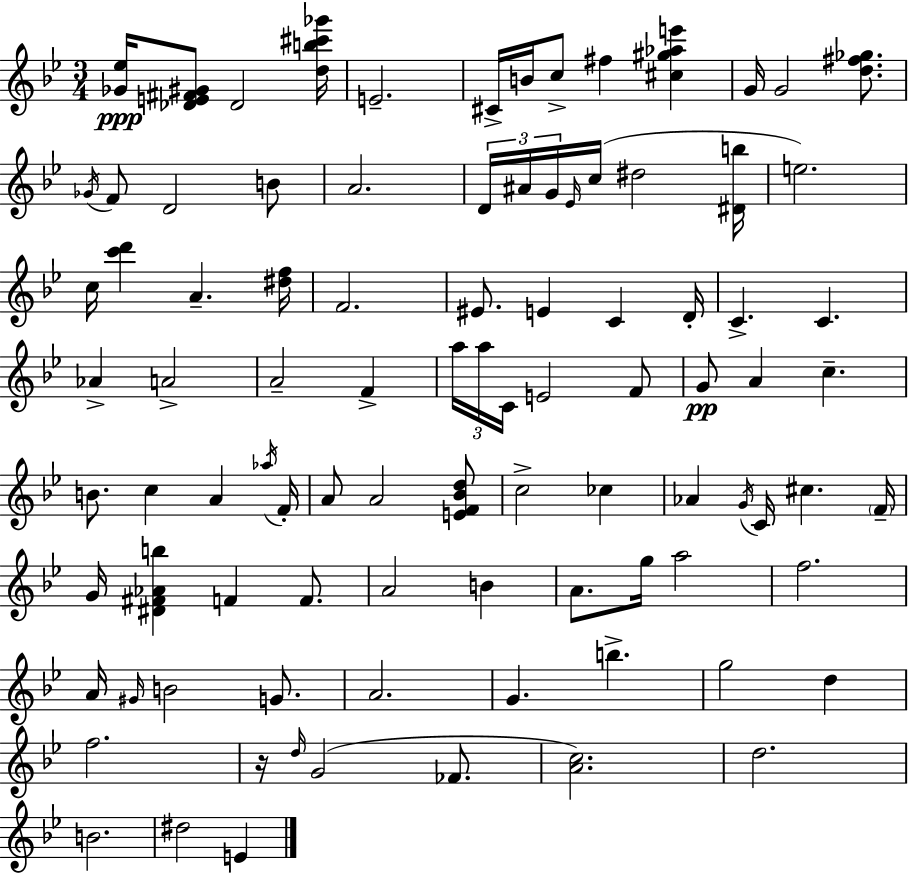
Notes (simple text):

[Gb4,Eb5]/s [Db4,E4,F#4,G#4]/e Db4/h [D5,B5,C#6,Gb6]/s E4/h. C#4/s B4/s C5/e F#5/q [C#5,G#5,Ab5,E6]/q G4/s G4/h [D5,F#5,Gb5]/e. {Gb4/s} F4/e D4/h B4/e A4/h. 3(D4/s A#4/s G4/s) {Eb4/s} C5/s D#5/h [D#4,B5]/s E5/h. C5/s [C6,D6]/q A4/q. [D#5,F5]/s F4/h. E#4/e. E4/q C4/q D4/s C4/q. C4/q. Ab4/q A4/h A4/h F4/q 3(A5/s A5/s C4/s) E4/h F4/e G4/e A4/q C5/q. B4/e. C5/q A4/q {Ab5/s} F4/s A4/e A4/h [E4,F4,Bb4,D5]/e C5/h Cb5/q Ab4/q {G4/s} C4/s C#5/q. F4/s G4/s [D#4,F#4,Ab4,B5]/q F4/q F4/e. A4/h B4/q A4/e. G5/s A5/h F5/h. A4/s {G#4/s} B4/h G4/e. A4/h. G4/q. B5/q. G5/h D5/q F5/h. R/s {D5/s} G4/h Fb4/e. [A4,C5]/h. D5/h. B4/h. D#5/h E4/q